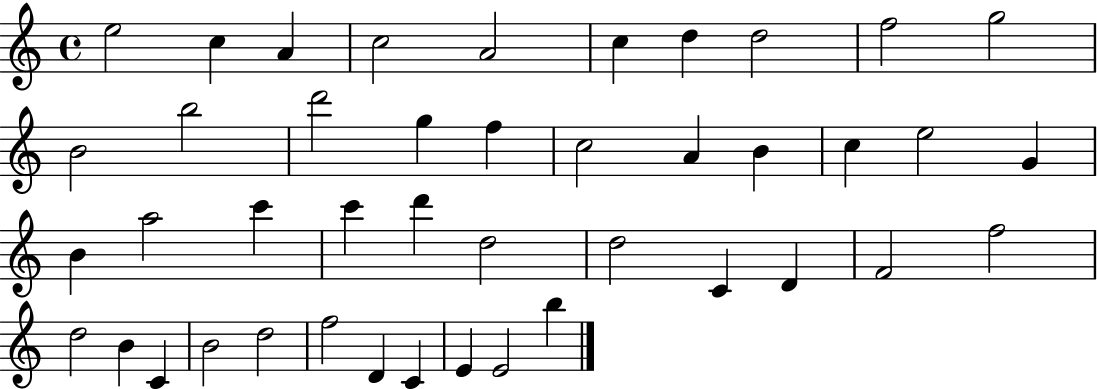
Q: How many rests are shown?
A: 0